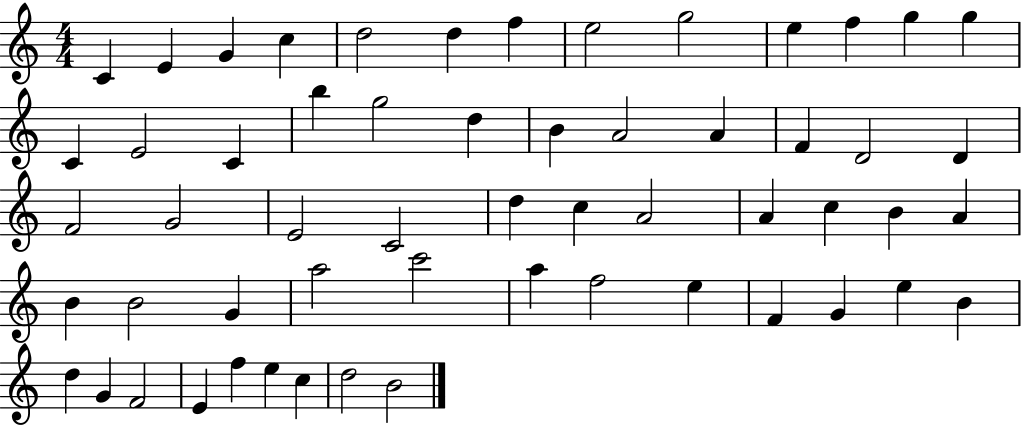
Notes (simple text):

C4/q E4/q G4/q C5/q D5/h D5/q F5/q E5/h G5/h E5/q F5/q G5/q G5/q C4/q E4/h C4/q B5/q G5/h D5/q B4/q A4/h A4/q F4/q D4/h D4/q F4/h G4/h E4/h C4/h D5/q C5/q A4/h A4/q C5/q B4/q A4/q B4/q B4/h G4/q A5/h C6/h A5/q F5/h E5/q F4/q G4/q E5/q B4/q D5/q G4/q F4/h E4/q F5/q E5/q C5/q D5/h B4/h